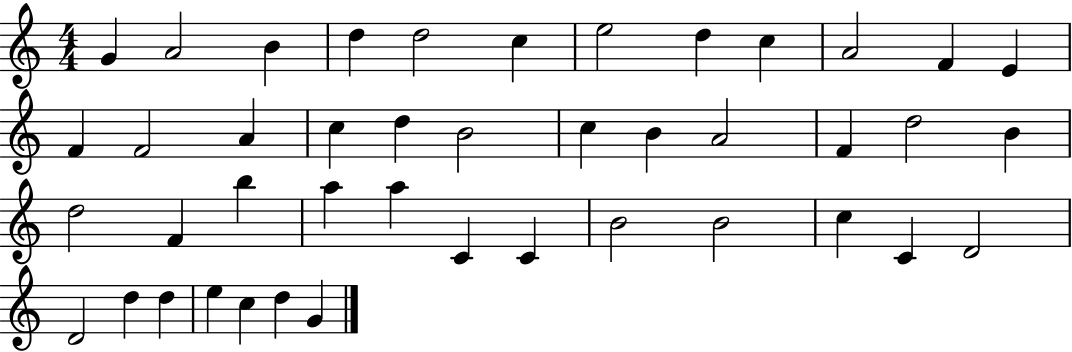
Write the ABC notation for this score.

X:1
T:
M:4/4
L:1/8
K:C
G2 A4 B2 | d2 d4 c2 | e4 d2 c2 | A4 F2 E2 |
F2 F4 A2 | c2 d2 B4 | c2 B2 A4 | F2 d4 B2 |
d4 F2 b2 | a2 a2 C2 C2 | B4 B4 | c2 C2 D4 |
D4 d2 d2 | e2 c2 d2 G2 |]